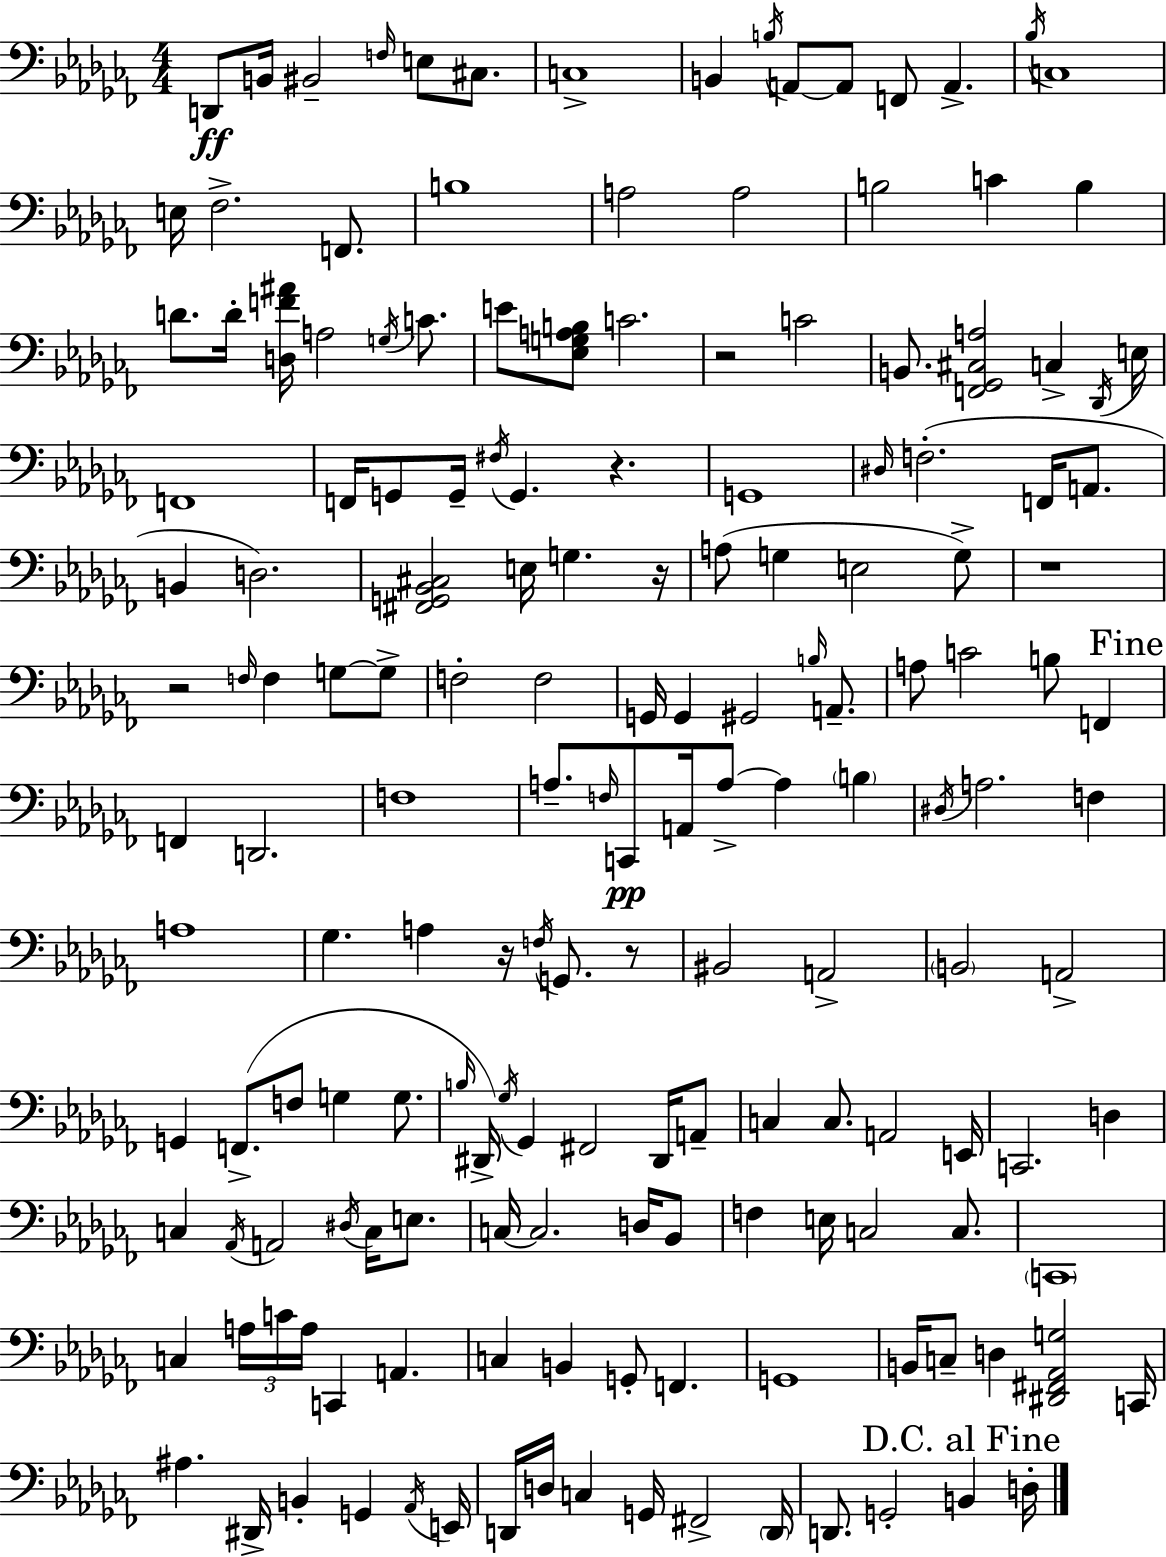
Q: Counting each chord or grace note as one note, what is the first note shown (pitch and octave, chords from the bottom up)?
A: D2